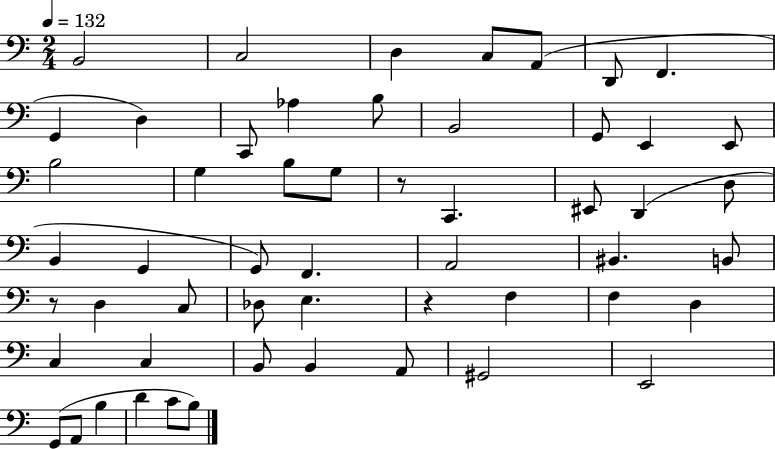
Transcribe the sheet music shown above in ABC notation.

X:1
T:
M:2/4
L:1/8
Q:1/4=132
K:C clef=bass
B,,4 | C,4 | D,2 C, (A,, | D,, F,,3 |
G,,2 D,2) | C,, _A,2 B, | B,,4 | G,, E,,2 E,, |
B,4 | G,2 B, G, | z C,,3 | ^E,, (D,,2 D, |
B,,2 G,,2 | G,,) F,,3 | A,,4 | ^B,,3 =B,, |
z D,2 C, | _D, E,3 | z2 F,2 | F,2 D,2 |
C,2 C,2 | B,, B,,2 A,, | ^G,,4 | E,,4 |
(G,, A,, B,2 | D2 C B,) |]